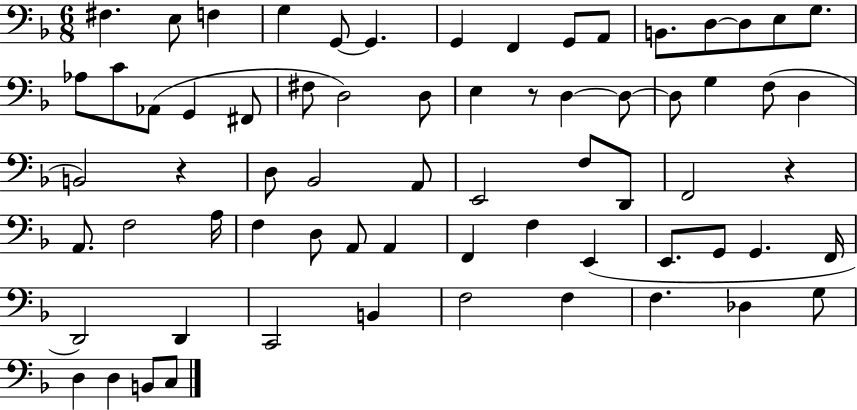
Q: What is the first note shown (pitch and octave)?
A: F#3